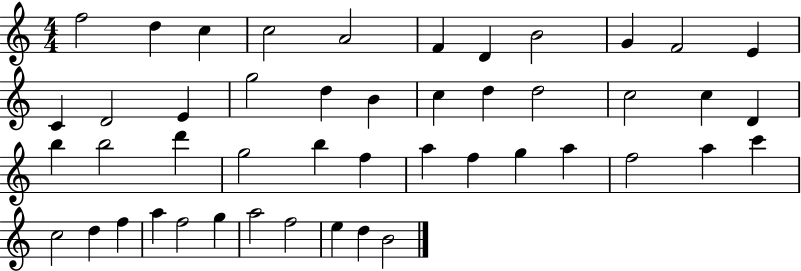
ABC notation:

X:1
T:
M:4/4
L:1/8
K:C
f4 d2 c2 | c4 A4 | F2 D2 B4 | G2 F4 E2 |
C2 D4 E2 | g4 d2 B2 | c2 d2 d4 | c4 c2 D2 |
b2 b4 d'2 | g4 b2 f2 | a2 f2 g2 a2 | f4 a2 c'2 |
c4 d2 f2 | a2 f4 g2 | a4 f4 | e2 d2 B4 |]